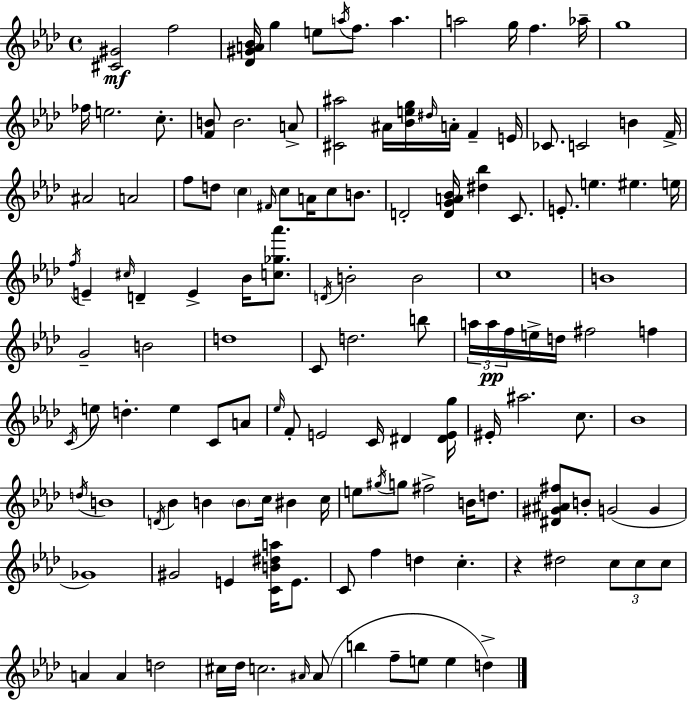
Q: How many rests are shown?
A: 1